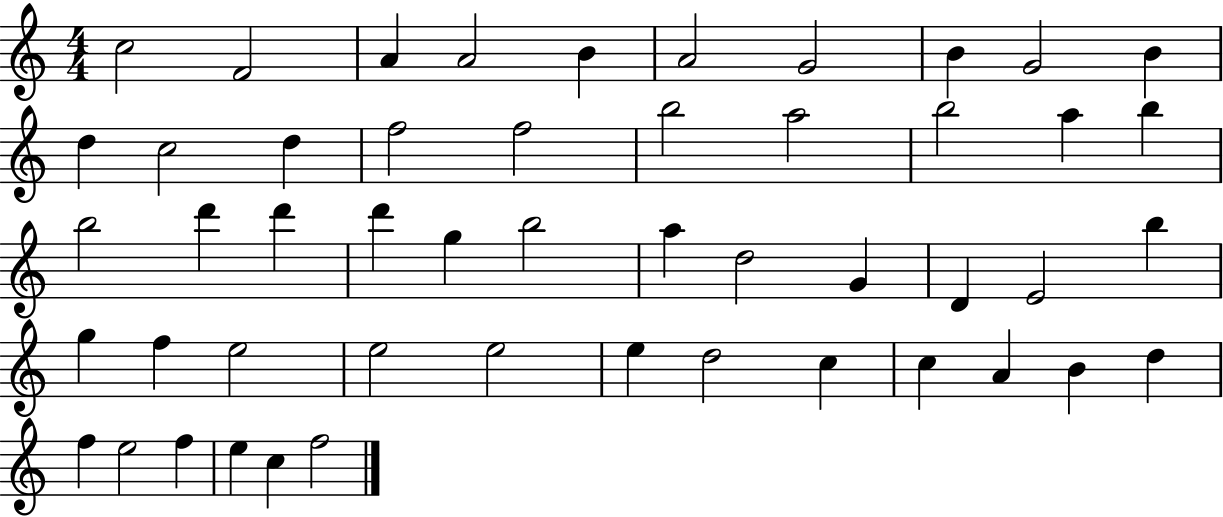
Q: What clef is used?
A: treble